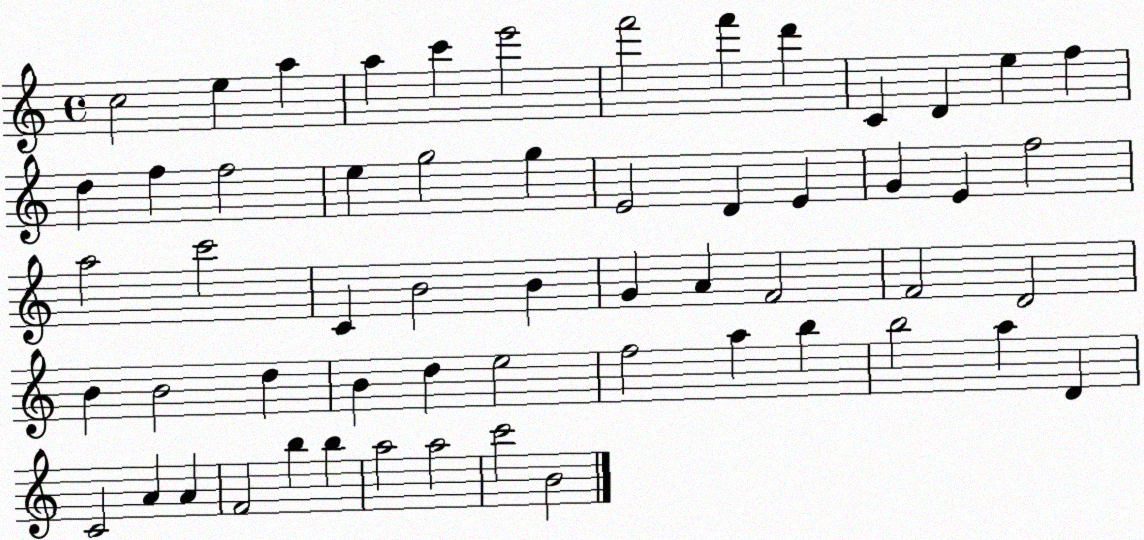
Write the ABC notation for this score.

X:1
T:
M:C
L:1/8
K:C
c4 e2 a2 | a2 c'2 e'4 | f'4 f'2 d'2 | C2 D2 e2 f2 |
d2 f2 f4 | e2 g4 g2 | E4 D2 E2 | G2 E2 f4 |
a4 c'4 | C2 B4 B2 | G2 A2 F4 | F4 D4 |
B2 B4 d2 | B2 d2 e4 | f4 a2 b2 | b4 a2 D2 |
C4 A2 A2 | F4 b2 b2 | a4 a4 | c'4 B4 |]